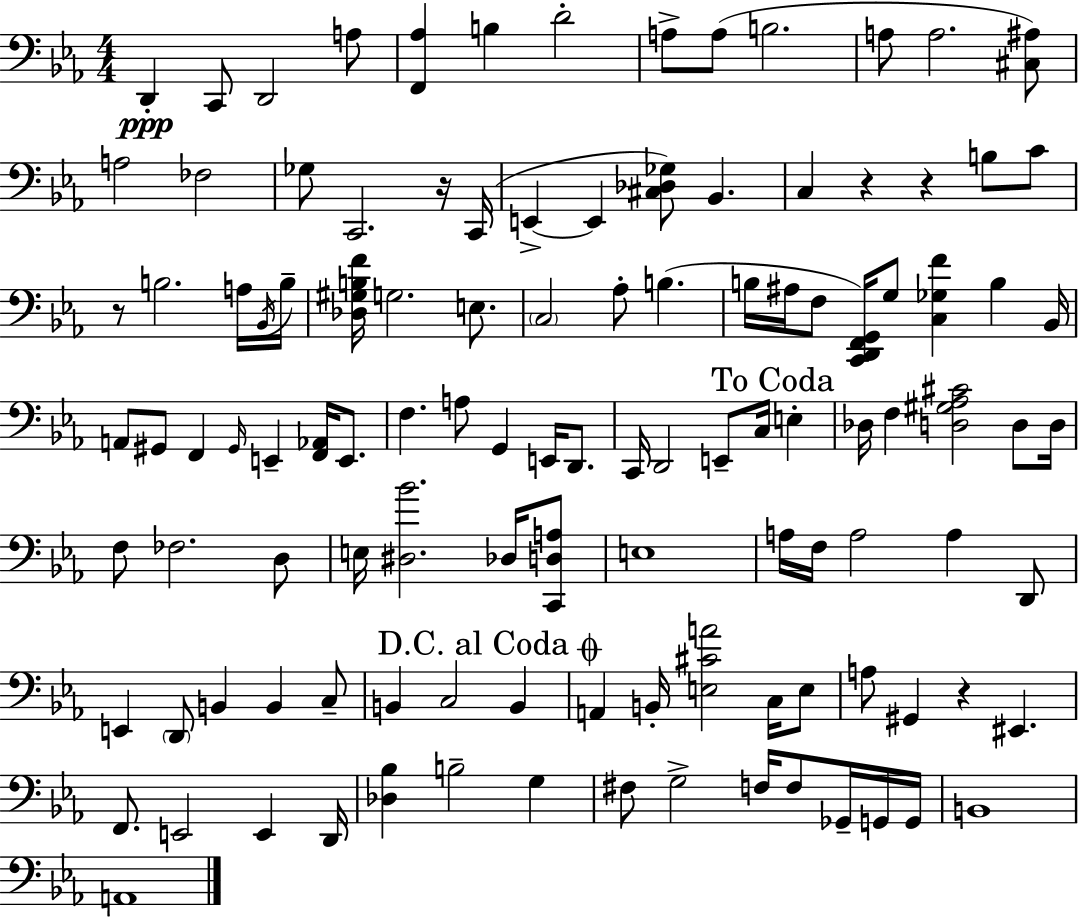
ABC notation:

X:1
T:
M:4/4
L:1/8
K:Cm clef=bass
!ppp!.D,,2 C,, D,,4 =A, | [F,,A,]2 =B,2 .D4 | !accent!=A, (=A, =B,6 | =A, =A,6 [^C,^A,]) |
=A,4 _F,4 | _G, C,,6 z/2 (C,,/2 | !accent!=E,,2- =E,,2 [^C,_D,_G,]) B,,3 | C,2 z2 z2 =B, C |
z =B,6 =A,/2 {/_B,,/2} !tenuto!=B,/2 | [_D,^G,=B,F]/2 =G,6 =E,3/2 | C,4 .A, (=B,3 | =B,/2 ^A,/2 F, [C,,D,,F,,G,,]/2) G, [C,_G,F]2 =B,2 _B,,/2 |
=A,, ^G,, F,,2 {^G,,/2} !tenuto!=E,,2 [F,,_A,,]/2 =E,,3/2 | F,3 =A, G,,2 =E,,/2 D,,3/2 | C,,/2 D,,4 !tenuto!=E,, C,/2 .=E,2 "^To Coda"| _D,/2 F,2 [=D,^G,A,^C]4 =D, =D,/2 |
F, _F,6 D, | =E,/2 [^D,B]6 _D,/2 [C,,=D,=A,] | =E,8 | =A,/2 F,/2 =A,4 =A,2 D,, |
=E,,2 D,, =B,,2 =B,,2 !tenuto!C, | =B,,2 C,4 =B,,2 "^D.C. al Coda"| !coda!=A,,2 .=B,,/2 [=E,^C=A]4 =C,/2 =E, | =A, ^G,,2 z2 ^E,,3 |
F,,3/2 =E,,4 =E,,2 D,,/2 | [_D,B,]2 !tenuto!=B,4 G,2 | ^F, !accent!G,4 =F,/2 =F, !tenuto!_G,,/2 =G,,/2 =G,,/2 | =B,,8 |
=A,,8 |]